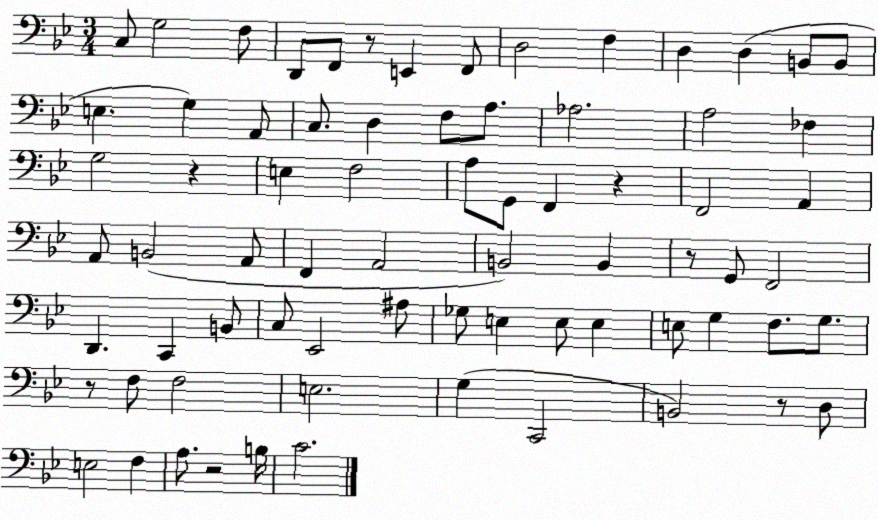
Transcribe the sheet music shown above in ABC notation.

X:1
T:
M:3/4
L:1/8
K:Bb clef=bass
C, G,4 F, | D,, F,, z =E,,2 F,, | D,4 F,2 | D,2 (D,2 =B,, =B,, |
=E,3 G,2) A,, | C,3/2 D,2 F, A,3/2 | _A,6 | A,4 _F,2 |
G,4 z2 | =E,2 F,4 | A, G,, F,,2 z2 | F,,4 A,,2 |
A,, (=B,,4 A,, | F,,2 A,,4 | =B,,4) =B,,2 | z G,, F,,4 |
D,,3 C,,2 =B,, | C, E,,4 ^A, | _G, =E,2 =E, =E,2 | =E, G,2 F,3/2 G,3/2 |
z F, F,4 | =E,6 | (G,2 C,,4 | =B,,4) z D, |
=E,4 F,2 | A,3/2 z4 =B,/2 | C6 |]